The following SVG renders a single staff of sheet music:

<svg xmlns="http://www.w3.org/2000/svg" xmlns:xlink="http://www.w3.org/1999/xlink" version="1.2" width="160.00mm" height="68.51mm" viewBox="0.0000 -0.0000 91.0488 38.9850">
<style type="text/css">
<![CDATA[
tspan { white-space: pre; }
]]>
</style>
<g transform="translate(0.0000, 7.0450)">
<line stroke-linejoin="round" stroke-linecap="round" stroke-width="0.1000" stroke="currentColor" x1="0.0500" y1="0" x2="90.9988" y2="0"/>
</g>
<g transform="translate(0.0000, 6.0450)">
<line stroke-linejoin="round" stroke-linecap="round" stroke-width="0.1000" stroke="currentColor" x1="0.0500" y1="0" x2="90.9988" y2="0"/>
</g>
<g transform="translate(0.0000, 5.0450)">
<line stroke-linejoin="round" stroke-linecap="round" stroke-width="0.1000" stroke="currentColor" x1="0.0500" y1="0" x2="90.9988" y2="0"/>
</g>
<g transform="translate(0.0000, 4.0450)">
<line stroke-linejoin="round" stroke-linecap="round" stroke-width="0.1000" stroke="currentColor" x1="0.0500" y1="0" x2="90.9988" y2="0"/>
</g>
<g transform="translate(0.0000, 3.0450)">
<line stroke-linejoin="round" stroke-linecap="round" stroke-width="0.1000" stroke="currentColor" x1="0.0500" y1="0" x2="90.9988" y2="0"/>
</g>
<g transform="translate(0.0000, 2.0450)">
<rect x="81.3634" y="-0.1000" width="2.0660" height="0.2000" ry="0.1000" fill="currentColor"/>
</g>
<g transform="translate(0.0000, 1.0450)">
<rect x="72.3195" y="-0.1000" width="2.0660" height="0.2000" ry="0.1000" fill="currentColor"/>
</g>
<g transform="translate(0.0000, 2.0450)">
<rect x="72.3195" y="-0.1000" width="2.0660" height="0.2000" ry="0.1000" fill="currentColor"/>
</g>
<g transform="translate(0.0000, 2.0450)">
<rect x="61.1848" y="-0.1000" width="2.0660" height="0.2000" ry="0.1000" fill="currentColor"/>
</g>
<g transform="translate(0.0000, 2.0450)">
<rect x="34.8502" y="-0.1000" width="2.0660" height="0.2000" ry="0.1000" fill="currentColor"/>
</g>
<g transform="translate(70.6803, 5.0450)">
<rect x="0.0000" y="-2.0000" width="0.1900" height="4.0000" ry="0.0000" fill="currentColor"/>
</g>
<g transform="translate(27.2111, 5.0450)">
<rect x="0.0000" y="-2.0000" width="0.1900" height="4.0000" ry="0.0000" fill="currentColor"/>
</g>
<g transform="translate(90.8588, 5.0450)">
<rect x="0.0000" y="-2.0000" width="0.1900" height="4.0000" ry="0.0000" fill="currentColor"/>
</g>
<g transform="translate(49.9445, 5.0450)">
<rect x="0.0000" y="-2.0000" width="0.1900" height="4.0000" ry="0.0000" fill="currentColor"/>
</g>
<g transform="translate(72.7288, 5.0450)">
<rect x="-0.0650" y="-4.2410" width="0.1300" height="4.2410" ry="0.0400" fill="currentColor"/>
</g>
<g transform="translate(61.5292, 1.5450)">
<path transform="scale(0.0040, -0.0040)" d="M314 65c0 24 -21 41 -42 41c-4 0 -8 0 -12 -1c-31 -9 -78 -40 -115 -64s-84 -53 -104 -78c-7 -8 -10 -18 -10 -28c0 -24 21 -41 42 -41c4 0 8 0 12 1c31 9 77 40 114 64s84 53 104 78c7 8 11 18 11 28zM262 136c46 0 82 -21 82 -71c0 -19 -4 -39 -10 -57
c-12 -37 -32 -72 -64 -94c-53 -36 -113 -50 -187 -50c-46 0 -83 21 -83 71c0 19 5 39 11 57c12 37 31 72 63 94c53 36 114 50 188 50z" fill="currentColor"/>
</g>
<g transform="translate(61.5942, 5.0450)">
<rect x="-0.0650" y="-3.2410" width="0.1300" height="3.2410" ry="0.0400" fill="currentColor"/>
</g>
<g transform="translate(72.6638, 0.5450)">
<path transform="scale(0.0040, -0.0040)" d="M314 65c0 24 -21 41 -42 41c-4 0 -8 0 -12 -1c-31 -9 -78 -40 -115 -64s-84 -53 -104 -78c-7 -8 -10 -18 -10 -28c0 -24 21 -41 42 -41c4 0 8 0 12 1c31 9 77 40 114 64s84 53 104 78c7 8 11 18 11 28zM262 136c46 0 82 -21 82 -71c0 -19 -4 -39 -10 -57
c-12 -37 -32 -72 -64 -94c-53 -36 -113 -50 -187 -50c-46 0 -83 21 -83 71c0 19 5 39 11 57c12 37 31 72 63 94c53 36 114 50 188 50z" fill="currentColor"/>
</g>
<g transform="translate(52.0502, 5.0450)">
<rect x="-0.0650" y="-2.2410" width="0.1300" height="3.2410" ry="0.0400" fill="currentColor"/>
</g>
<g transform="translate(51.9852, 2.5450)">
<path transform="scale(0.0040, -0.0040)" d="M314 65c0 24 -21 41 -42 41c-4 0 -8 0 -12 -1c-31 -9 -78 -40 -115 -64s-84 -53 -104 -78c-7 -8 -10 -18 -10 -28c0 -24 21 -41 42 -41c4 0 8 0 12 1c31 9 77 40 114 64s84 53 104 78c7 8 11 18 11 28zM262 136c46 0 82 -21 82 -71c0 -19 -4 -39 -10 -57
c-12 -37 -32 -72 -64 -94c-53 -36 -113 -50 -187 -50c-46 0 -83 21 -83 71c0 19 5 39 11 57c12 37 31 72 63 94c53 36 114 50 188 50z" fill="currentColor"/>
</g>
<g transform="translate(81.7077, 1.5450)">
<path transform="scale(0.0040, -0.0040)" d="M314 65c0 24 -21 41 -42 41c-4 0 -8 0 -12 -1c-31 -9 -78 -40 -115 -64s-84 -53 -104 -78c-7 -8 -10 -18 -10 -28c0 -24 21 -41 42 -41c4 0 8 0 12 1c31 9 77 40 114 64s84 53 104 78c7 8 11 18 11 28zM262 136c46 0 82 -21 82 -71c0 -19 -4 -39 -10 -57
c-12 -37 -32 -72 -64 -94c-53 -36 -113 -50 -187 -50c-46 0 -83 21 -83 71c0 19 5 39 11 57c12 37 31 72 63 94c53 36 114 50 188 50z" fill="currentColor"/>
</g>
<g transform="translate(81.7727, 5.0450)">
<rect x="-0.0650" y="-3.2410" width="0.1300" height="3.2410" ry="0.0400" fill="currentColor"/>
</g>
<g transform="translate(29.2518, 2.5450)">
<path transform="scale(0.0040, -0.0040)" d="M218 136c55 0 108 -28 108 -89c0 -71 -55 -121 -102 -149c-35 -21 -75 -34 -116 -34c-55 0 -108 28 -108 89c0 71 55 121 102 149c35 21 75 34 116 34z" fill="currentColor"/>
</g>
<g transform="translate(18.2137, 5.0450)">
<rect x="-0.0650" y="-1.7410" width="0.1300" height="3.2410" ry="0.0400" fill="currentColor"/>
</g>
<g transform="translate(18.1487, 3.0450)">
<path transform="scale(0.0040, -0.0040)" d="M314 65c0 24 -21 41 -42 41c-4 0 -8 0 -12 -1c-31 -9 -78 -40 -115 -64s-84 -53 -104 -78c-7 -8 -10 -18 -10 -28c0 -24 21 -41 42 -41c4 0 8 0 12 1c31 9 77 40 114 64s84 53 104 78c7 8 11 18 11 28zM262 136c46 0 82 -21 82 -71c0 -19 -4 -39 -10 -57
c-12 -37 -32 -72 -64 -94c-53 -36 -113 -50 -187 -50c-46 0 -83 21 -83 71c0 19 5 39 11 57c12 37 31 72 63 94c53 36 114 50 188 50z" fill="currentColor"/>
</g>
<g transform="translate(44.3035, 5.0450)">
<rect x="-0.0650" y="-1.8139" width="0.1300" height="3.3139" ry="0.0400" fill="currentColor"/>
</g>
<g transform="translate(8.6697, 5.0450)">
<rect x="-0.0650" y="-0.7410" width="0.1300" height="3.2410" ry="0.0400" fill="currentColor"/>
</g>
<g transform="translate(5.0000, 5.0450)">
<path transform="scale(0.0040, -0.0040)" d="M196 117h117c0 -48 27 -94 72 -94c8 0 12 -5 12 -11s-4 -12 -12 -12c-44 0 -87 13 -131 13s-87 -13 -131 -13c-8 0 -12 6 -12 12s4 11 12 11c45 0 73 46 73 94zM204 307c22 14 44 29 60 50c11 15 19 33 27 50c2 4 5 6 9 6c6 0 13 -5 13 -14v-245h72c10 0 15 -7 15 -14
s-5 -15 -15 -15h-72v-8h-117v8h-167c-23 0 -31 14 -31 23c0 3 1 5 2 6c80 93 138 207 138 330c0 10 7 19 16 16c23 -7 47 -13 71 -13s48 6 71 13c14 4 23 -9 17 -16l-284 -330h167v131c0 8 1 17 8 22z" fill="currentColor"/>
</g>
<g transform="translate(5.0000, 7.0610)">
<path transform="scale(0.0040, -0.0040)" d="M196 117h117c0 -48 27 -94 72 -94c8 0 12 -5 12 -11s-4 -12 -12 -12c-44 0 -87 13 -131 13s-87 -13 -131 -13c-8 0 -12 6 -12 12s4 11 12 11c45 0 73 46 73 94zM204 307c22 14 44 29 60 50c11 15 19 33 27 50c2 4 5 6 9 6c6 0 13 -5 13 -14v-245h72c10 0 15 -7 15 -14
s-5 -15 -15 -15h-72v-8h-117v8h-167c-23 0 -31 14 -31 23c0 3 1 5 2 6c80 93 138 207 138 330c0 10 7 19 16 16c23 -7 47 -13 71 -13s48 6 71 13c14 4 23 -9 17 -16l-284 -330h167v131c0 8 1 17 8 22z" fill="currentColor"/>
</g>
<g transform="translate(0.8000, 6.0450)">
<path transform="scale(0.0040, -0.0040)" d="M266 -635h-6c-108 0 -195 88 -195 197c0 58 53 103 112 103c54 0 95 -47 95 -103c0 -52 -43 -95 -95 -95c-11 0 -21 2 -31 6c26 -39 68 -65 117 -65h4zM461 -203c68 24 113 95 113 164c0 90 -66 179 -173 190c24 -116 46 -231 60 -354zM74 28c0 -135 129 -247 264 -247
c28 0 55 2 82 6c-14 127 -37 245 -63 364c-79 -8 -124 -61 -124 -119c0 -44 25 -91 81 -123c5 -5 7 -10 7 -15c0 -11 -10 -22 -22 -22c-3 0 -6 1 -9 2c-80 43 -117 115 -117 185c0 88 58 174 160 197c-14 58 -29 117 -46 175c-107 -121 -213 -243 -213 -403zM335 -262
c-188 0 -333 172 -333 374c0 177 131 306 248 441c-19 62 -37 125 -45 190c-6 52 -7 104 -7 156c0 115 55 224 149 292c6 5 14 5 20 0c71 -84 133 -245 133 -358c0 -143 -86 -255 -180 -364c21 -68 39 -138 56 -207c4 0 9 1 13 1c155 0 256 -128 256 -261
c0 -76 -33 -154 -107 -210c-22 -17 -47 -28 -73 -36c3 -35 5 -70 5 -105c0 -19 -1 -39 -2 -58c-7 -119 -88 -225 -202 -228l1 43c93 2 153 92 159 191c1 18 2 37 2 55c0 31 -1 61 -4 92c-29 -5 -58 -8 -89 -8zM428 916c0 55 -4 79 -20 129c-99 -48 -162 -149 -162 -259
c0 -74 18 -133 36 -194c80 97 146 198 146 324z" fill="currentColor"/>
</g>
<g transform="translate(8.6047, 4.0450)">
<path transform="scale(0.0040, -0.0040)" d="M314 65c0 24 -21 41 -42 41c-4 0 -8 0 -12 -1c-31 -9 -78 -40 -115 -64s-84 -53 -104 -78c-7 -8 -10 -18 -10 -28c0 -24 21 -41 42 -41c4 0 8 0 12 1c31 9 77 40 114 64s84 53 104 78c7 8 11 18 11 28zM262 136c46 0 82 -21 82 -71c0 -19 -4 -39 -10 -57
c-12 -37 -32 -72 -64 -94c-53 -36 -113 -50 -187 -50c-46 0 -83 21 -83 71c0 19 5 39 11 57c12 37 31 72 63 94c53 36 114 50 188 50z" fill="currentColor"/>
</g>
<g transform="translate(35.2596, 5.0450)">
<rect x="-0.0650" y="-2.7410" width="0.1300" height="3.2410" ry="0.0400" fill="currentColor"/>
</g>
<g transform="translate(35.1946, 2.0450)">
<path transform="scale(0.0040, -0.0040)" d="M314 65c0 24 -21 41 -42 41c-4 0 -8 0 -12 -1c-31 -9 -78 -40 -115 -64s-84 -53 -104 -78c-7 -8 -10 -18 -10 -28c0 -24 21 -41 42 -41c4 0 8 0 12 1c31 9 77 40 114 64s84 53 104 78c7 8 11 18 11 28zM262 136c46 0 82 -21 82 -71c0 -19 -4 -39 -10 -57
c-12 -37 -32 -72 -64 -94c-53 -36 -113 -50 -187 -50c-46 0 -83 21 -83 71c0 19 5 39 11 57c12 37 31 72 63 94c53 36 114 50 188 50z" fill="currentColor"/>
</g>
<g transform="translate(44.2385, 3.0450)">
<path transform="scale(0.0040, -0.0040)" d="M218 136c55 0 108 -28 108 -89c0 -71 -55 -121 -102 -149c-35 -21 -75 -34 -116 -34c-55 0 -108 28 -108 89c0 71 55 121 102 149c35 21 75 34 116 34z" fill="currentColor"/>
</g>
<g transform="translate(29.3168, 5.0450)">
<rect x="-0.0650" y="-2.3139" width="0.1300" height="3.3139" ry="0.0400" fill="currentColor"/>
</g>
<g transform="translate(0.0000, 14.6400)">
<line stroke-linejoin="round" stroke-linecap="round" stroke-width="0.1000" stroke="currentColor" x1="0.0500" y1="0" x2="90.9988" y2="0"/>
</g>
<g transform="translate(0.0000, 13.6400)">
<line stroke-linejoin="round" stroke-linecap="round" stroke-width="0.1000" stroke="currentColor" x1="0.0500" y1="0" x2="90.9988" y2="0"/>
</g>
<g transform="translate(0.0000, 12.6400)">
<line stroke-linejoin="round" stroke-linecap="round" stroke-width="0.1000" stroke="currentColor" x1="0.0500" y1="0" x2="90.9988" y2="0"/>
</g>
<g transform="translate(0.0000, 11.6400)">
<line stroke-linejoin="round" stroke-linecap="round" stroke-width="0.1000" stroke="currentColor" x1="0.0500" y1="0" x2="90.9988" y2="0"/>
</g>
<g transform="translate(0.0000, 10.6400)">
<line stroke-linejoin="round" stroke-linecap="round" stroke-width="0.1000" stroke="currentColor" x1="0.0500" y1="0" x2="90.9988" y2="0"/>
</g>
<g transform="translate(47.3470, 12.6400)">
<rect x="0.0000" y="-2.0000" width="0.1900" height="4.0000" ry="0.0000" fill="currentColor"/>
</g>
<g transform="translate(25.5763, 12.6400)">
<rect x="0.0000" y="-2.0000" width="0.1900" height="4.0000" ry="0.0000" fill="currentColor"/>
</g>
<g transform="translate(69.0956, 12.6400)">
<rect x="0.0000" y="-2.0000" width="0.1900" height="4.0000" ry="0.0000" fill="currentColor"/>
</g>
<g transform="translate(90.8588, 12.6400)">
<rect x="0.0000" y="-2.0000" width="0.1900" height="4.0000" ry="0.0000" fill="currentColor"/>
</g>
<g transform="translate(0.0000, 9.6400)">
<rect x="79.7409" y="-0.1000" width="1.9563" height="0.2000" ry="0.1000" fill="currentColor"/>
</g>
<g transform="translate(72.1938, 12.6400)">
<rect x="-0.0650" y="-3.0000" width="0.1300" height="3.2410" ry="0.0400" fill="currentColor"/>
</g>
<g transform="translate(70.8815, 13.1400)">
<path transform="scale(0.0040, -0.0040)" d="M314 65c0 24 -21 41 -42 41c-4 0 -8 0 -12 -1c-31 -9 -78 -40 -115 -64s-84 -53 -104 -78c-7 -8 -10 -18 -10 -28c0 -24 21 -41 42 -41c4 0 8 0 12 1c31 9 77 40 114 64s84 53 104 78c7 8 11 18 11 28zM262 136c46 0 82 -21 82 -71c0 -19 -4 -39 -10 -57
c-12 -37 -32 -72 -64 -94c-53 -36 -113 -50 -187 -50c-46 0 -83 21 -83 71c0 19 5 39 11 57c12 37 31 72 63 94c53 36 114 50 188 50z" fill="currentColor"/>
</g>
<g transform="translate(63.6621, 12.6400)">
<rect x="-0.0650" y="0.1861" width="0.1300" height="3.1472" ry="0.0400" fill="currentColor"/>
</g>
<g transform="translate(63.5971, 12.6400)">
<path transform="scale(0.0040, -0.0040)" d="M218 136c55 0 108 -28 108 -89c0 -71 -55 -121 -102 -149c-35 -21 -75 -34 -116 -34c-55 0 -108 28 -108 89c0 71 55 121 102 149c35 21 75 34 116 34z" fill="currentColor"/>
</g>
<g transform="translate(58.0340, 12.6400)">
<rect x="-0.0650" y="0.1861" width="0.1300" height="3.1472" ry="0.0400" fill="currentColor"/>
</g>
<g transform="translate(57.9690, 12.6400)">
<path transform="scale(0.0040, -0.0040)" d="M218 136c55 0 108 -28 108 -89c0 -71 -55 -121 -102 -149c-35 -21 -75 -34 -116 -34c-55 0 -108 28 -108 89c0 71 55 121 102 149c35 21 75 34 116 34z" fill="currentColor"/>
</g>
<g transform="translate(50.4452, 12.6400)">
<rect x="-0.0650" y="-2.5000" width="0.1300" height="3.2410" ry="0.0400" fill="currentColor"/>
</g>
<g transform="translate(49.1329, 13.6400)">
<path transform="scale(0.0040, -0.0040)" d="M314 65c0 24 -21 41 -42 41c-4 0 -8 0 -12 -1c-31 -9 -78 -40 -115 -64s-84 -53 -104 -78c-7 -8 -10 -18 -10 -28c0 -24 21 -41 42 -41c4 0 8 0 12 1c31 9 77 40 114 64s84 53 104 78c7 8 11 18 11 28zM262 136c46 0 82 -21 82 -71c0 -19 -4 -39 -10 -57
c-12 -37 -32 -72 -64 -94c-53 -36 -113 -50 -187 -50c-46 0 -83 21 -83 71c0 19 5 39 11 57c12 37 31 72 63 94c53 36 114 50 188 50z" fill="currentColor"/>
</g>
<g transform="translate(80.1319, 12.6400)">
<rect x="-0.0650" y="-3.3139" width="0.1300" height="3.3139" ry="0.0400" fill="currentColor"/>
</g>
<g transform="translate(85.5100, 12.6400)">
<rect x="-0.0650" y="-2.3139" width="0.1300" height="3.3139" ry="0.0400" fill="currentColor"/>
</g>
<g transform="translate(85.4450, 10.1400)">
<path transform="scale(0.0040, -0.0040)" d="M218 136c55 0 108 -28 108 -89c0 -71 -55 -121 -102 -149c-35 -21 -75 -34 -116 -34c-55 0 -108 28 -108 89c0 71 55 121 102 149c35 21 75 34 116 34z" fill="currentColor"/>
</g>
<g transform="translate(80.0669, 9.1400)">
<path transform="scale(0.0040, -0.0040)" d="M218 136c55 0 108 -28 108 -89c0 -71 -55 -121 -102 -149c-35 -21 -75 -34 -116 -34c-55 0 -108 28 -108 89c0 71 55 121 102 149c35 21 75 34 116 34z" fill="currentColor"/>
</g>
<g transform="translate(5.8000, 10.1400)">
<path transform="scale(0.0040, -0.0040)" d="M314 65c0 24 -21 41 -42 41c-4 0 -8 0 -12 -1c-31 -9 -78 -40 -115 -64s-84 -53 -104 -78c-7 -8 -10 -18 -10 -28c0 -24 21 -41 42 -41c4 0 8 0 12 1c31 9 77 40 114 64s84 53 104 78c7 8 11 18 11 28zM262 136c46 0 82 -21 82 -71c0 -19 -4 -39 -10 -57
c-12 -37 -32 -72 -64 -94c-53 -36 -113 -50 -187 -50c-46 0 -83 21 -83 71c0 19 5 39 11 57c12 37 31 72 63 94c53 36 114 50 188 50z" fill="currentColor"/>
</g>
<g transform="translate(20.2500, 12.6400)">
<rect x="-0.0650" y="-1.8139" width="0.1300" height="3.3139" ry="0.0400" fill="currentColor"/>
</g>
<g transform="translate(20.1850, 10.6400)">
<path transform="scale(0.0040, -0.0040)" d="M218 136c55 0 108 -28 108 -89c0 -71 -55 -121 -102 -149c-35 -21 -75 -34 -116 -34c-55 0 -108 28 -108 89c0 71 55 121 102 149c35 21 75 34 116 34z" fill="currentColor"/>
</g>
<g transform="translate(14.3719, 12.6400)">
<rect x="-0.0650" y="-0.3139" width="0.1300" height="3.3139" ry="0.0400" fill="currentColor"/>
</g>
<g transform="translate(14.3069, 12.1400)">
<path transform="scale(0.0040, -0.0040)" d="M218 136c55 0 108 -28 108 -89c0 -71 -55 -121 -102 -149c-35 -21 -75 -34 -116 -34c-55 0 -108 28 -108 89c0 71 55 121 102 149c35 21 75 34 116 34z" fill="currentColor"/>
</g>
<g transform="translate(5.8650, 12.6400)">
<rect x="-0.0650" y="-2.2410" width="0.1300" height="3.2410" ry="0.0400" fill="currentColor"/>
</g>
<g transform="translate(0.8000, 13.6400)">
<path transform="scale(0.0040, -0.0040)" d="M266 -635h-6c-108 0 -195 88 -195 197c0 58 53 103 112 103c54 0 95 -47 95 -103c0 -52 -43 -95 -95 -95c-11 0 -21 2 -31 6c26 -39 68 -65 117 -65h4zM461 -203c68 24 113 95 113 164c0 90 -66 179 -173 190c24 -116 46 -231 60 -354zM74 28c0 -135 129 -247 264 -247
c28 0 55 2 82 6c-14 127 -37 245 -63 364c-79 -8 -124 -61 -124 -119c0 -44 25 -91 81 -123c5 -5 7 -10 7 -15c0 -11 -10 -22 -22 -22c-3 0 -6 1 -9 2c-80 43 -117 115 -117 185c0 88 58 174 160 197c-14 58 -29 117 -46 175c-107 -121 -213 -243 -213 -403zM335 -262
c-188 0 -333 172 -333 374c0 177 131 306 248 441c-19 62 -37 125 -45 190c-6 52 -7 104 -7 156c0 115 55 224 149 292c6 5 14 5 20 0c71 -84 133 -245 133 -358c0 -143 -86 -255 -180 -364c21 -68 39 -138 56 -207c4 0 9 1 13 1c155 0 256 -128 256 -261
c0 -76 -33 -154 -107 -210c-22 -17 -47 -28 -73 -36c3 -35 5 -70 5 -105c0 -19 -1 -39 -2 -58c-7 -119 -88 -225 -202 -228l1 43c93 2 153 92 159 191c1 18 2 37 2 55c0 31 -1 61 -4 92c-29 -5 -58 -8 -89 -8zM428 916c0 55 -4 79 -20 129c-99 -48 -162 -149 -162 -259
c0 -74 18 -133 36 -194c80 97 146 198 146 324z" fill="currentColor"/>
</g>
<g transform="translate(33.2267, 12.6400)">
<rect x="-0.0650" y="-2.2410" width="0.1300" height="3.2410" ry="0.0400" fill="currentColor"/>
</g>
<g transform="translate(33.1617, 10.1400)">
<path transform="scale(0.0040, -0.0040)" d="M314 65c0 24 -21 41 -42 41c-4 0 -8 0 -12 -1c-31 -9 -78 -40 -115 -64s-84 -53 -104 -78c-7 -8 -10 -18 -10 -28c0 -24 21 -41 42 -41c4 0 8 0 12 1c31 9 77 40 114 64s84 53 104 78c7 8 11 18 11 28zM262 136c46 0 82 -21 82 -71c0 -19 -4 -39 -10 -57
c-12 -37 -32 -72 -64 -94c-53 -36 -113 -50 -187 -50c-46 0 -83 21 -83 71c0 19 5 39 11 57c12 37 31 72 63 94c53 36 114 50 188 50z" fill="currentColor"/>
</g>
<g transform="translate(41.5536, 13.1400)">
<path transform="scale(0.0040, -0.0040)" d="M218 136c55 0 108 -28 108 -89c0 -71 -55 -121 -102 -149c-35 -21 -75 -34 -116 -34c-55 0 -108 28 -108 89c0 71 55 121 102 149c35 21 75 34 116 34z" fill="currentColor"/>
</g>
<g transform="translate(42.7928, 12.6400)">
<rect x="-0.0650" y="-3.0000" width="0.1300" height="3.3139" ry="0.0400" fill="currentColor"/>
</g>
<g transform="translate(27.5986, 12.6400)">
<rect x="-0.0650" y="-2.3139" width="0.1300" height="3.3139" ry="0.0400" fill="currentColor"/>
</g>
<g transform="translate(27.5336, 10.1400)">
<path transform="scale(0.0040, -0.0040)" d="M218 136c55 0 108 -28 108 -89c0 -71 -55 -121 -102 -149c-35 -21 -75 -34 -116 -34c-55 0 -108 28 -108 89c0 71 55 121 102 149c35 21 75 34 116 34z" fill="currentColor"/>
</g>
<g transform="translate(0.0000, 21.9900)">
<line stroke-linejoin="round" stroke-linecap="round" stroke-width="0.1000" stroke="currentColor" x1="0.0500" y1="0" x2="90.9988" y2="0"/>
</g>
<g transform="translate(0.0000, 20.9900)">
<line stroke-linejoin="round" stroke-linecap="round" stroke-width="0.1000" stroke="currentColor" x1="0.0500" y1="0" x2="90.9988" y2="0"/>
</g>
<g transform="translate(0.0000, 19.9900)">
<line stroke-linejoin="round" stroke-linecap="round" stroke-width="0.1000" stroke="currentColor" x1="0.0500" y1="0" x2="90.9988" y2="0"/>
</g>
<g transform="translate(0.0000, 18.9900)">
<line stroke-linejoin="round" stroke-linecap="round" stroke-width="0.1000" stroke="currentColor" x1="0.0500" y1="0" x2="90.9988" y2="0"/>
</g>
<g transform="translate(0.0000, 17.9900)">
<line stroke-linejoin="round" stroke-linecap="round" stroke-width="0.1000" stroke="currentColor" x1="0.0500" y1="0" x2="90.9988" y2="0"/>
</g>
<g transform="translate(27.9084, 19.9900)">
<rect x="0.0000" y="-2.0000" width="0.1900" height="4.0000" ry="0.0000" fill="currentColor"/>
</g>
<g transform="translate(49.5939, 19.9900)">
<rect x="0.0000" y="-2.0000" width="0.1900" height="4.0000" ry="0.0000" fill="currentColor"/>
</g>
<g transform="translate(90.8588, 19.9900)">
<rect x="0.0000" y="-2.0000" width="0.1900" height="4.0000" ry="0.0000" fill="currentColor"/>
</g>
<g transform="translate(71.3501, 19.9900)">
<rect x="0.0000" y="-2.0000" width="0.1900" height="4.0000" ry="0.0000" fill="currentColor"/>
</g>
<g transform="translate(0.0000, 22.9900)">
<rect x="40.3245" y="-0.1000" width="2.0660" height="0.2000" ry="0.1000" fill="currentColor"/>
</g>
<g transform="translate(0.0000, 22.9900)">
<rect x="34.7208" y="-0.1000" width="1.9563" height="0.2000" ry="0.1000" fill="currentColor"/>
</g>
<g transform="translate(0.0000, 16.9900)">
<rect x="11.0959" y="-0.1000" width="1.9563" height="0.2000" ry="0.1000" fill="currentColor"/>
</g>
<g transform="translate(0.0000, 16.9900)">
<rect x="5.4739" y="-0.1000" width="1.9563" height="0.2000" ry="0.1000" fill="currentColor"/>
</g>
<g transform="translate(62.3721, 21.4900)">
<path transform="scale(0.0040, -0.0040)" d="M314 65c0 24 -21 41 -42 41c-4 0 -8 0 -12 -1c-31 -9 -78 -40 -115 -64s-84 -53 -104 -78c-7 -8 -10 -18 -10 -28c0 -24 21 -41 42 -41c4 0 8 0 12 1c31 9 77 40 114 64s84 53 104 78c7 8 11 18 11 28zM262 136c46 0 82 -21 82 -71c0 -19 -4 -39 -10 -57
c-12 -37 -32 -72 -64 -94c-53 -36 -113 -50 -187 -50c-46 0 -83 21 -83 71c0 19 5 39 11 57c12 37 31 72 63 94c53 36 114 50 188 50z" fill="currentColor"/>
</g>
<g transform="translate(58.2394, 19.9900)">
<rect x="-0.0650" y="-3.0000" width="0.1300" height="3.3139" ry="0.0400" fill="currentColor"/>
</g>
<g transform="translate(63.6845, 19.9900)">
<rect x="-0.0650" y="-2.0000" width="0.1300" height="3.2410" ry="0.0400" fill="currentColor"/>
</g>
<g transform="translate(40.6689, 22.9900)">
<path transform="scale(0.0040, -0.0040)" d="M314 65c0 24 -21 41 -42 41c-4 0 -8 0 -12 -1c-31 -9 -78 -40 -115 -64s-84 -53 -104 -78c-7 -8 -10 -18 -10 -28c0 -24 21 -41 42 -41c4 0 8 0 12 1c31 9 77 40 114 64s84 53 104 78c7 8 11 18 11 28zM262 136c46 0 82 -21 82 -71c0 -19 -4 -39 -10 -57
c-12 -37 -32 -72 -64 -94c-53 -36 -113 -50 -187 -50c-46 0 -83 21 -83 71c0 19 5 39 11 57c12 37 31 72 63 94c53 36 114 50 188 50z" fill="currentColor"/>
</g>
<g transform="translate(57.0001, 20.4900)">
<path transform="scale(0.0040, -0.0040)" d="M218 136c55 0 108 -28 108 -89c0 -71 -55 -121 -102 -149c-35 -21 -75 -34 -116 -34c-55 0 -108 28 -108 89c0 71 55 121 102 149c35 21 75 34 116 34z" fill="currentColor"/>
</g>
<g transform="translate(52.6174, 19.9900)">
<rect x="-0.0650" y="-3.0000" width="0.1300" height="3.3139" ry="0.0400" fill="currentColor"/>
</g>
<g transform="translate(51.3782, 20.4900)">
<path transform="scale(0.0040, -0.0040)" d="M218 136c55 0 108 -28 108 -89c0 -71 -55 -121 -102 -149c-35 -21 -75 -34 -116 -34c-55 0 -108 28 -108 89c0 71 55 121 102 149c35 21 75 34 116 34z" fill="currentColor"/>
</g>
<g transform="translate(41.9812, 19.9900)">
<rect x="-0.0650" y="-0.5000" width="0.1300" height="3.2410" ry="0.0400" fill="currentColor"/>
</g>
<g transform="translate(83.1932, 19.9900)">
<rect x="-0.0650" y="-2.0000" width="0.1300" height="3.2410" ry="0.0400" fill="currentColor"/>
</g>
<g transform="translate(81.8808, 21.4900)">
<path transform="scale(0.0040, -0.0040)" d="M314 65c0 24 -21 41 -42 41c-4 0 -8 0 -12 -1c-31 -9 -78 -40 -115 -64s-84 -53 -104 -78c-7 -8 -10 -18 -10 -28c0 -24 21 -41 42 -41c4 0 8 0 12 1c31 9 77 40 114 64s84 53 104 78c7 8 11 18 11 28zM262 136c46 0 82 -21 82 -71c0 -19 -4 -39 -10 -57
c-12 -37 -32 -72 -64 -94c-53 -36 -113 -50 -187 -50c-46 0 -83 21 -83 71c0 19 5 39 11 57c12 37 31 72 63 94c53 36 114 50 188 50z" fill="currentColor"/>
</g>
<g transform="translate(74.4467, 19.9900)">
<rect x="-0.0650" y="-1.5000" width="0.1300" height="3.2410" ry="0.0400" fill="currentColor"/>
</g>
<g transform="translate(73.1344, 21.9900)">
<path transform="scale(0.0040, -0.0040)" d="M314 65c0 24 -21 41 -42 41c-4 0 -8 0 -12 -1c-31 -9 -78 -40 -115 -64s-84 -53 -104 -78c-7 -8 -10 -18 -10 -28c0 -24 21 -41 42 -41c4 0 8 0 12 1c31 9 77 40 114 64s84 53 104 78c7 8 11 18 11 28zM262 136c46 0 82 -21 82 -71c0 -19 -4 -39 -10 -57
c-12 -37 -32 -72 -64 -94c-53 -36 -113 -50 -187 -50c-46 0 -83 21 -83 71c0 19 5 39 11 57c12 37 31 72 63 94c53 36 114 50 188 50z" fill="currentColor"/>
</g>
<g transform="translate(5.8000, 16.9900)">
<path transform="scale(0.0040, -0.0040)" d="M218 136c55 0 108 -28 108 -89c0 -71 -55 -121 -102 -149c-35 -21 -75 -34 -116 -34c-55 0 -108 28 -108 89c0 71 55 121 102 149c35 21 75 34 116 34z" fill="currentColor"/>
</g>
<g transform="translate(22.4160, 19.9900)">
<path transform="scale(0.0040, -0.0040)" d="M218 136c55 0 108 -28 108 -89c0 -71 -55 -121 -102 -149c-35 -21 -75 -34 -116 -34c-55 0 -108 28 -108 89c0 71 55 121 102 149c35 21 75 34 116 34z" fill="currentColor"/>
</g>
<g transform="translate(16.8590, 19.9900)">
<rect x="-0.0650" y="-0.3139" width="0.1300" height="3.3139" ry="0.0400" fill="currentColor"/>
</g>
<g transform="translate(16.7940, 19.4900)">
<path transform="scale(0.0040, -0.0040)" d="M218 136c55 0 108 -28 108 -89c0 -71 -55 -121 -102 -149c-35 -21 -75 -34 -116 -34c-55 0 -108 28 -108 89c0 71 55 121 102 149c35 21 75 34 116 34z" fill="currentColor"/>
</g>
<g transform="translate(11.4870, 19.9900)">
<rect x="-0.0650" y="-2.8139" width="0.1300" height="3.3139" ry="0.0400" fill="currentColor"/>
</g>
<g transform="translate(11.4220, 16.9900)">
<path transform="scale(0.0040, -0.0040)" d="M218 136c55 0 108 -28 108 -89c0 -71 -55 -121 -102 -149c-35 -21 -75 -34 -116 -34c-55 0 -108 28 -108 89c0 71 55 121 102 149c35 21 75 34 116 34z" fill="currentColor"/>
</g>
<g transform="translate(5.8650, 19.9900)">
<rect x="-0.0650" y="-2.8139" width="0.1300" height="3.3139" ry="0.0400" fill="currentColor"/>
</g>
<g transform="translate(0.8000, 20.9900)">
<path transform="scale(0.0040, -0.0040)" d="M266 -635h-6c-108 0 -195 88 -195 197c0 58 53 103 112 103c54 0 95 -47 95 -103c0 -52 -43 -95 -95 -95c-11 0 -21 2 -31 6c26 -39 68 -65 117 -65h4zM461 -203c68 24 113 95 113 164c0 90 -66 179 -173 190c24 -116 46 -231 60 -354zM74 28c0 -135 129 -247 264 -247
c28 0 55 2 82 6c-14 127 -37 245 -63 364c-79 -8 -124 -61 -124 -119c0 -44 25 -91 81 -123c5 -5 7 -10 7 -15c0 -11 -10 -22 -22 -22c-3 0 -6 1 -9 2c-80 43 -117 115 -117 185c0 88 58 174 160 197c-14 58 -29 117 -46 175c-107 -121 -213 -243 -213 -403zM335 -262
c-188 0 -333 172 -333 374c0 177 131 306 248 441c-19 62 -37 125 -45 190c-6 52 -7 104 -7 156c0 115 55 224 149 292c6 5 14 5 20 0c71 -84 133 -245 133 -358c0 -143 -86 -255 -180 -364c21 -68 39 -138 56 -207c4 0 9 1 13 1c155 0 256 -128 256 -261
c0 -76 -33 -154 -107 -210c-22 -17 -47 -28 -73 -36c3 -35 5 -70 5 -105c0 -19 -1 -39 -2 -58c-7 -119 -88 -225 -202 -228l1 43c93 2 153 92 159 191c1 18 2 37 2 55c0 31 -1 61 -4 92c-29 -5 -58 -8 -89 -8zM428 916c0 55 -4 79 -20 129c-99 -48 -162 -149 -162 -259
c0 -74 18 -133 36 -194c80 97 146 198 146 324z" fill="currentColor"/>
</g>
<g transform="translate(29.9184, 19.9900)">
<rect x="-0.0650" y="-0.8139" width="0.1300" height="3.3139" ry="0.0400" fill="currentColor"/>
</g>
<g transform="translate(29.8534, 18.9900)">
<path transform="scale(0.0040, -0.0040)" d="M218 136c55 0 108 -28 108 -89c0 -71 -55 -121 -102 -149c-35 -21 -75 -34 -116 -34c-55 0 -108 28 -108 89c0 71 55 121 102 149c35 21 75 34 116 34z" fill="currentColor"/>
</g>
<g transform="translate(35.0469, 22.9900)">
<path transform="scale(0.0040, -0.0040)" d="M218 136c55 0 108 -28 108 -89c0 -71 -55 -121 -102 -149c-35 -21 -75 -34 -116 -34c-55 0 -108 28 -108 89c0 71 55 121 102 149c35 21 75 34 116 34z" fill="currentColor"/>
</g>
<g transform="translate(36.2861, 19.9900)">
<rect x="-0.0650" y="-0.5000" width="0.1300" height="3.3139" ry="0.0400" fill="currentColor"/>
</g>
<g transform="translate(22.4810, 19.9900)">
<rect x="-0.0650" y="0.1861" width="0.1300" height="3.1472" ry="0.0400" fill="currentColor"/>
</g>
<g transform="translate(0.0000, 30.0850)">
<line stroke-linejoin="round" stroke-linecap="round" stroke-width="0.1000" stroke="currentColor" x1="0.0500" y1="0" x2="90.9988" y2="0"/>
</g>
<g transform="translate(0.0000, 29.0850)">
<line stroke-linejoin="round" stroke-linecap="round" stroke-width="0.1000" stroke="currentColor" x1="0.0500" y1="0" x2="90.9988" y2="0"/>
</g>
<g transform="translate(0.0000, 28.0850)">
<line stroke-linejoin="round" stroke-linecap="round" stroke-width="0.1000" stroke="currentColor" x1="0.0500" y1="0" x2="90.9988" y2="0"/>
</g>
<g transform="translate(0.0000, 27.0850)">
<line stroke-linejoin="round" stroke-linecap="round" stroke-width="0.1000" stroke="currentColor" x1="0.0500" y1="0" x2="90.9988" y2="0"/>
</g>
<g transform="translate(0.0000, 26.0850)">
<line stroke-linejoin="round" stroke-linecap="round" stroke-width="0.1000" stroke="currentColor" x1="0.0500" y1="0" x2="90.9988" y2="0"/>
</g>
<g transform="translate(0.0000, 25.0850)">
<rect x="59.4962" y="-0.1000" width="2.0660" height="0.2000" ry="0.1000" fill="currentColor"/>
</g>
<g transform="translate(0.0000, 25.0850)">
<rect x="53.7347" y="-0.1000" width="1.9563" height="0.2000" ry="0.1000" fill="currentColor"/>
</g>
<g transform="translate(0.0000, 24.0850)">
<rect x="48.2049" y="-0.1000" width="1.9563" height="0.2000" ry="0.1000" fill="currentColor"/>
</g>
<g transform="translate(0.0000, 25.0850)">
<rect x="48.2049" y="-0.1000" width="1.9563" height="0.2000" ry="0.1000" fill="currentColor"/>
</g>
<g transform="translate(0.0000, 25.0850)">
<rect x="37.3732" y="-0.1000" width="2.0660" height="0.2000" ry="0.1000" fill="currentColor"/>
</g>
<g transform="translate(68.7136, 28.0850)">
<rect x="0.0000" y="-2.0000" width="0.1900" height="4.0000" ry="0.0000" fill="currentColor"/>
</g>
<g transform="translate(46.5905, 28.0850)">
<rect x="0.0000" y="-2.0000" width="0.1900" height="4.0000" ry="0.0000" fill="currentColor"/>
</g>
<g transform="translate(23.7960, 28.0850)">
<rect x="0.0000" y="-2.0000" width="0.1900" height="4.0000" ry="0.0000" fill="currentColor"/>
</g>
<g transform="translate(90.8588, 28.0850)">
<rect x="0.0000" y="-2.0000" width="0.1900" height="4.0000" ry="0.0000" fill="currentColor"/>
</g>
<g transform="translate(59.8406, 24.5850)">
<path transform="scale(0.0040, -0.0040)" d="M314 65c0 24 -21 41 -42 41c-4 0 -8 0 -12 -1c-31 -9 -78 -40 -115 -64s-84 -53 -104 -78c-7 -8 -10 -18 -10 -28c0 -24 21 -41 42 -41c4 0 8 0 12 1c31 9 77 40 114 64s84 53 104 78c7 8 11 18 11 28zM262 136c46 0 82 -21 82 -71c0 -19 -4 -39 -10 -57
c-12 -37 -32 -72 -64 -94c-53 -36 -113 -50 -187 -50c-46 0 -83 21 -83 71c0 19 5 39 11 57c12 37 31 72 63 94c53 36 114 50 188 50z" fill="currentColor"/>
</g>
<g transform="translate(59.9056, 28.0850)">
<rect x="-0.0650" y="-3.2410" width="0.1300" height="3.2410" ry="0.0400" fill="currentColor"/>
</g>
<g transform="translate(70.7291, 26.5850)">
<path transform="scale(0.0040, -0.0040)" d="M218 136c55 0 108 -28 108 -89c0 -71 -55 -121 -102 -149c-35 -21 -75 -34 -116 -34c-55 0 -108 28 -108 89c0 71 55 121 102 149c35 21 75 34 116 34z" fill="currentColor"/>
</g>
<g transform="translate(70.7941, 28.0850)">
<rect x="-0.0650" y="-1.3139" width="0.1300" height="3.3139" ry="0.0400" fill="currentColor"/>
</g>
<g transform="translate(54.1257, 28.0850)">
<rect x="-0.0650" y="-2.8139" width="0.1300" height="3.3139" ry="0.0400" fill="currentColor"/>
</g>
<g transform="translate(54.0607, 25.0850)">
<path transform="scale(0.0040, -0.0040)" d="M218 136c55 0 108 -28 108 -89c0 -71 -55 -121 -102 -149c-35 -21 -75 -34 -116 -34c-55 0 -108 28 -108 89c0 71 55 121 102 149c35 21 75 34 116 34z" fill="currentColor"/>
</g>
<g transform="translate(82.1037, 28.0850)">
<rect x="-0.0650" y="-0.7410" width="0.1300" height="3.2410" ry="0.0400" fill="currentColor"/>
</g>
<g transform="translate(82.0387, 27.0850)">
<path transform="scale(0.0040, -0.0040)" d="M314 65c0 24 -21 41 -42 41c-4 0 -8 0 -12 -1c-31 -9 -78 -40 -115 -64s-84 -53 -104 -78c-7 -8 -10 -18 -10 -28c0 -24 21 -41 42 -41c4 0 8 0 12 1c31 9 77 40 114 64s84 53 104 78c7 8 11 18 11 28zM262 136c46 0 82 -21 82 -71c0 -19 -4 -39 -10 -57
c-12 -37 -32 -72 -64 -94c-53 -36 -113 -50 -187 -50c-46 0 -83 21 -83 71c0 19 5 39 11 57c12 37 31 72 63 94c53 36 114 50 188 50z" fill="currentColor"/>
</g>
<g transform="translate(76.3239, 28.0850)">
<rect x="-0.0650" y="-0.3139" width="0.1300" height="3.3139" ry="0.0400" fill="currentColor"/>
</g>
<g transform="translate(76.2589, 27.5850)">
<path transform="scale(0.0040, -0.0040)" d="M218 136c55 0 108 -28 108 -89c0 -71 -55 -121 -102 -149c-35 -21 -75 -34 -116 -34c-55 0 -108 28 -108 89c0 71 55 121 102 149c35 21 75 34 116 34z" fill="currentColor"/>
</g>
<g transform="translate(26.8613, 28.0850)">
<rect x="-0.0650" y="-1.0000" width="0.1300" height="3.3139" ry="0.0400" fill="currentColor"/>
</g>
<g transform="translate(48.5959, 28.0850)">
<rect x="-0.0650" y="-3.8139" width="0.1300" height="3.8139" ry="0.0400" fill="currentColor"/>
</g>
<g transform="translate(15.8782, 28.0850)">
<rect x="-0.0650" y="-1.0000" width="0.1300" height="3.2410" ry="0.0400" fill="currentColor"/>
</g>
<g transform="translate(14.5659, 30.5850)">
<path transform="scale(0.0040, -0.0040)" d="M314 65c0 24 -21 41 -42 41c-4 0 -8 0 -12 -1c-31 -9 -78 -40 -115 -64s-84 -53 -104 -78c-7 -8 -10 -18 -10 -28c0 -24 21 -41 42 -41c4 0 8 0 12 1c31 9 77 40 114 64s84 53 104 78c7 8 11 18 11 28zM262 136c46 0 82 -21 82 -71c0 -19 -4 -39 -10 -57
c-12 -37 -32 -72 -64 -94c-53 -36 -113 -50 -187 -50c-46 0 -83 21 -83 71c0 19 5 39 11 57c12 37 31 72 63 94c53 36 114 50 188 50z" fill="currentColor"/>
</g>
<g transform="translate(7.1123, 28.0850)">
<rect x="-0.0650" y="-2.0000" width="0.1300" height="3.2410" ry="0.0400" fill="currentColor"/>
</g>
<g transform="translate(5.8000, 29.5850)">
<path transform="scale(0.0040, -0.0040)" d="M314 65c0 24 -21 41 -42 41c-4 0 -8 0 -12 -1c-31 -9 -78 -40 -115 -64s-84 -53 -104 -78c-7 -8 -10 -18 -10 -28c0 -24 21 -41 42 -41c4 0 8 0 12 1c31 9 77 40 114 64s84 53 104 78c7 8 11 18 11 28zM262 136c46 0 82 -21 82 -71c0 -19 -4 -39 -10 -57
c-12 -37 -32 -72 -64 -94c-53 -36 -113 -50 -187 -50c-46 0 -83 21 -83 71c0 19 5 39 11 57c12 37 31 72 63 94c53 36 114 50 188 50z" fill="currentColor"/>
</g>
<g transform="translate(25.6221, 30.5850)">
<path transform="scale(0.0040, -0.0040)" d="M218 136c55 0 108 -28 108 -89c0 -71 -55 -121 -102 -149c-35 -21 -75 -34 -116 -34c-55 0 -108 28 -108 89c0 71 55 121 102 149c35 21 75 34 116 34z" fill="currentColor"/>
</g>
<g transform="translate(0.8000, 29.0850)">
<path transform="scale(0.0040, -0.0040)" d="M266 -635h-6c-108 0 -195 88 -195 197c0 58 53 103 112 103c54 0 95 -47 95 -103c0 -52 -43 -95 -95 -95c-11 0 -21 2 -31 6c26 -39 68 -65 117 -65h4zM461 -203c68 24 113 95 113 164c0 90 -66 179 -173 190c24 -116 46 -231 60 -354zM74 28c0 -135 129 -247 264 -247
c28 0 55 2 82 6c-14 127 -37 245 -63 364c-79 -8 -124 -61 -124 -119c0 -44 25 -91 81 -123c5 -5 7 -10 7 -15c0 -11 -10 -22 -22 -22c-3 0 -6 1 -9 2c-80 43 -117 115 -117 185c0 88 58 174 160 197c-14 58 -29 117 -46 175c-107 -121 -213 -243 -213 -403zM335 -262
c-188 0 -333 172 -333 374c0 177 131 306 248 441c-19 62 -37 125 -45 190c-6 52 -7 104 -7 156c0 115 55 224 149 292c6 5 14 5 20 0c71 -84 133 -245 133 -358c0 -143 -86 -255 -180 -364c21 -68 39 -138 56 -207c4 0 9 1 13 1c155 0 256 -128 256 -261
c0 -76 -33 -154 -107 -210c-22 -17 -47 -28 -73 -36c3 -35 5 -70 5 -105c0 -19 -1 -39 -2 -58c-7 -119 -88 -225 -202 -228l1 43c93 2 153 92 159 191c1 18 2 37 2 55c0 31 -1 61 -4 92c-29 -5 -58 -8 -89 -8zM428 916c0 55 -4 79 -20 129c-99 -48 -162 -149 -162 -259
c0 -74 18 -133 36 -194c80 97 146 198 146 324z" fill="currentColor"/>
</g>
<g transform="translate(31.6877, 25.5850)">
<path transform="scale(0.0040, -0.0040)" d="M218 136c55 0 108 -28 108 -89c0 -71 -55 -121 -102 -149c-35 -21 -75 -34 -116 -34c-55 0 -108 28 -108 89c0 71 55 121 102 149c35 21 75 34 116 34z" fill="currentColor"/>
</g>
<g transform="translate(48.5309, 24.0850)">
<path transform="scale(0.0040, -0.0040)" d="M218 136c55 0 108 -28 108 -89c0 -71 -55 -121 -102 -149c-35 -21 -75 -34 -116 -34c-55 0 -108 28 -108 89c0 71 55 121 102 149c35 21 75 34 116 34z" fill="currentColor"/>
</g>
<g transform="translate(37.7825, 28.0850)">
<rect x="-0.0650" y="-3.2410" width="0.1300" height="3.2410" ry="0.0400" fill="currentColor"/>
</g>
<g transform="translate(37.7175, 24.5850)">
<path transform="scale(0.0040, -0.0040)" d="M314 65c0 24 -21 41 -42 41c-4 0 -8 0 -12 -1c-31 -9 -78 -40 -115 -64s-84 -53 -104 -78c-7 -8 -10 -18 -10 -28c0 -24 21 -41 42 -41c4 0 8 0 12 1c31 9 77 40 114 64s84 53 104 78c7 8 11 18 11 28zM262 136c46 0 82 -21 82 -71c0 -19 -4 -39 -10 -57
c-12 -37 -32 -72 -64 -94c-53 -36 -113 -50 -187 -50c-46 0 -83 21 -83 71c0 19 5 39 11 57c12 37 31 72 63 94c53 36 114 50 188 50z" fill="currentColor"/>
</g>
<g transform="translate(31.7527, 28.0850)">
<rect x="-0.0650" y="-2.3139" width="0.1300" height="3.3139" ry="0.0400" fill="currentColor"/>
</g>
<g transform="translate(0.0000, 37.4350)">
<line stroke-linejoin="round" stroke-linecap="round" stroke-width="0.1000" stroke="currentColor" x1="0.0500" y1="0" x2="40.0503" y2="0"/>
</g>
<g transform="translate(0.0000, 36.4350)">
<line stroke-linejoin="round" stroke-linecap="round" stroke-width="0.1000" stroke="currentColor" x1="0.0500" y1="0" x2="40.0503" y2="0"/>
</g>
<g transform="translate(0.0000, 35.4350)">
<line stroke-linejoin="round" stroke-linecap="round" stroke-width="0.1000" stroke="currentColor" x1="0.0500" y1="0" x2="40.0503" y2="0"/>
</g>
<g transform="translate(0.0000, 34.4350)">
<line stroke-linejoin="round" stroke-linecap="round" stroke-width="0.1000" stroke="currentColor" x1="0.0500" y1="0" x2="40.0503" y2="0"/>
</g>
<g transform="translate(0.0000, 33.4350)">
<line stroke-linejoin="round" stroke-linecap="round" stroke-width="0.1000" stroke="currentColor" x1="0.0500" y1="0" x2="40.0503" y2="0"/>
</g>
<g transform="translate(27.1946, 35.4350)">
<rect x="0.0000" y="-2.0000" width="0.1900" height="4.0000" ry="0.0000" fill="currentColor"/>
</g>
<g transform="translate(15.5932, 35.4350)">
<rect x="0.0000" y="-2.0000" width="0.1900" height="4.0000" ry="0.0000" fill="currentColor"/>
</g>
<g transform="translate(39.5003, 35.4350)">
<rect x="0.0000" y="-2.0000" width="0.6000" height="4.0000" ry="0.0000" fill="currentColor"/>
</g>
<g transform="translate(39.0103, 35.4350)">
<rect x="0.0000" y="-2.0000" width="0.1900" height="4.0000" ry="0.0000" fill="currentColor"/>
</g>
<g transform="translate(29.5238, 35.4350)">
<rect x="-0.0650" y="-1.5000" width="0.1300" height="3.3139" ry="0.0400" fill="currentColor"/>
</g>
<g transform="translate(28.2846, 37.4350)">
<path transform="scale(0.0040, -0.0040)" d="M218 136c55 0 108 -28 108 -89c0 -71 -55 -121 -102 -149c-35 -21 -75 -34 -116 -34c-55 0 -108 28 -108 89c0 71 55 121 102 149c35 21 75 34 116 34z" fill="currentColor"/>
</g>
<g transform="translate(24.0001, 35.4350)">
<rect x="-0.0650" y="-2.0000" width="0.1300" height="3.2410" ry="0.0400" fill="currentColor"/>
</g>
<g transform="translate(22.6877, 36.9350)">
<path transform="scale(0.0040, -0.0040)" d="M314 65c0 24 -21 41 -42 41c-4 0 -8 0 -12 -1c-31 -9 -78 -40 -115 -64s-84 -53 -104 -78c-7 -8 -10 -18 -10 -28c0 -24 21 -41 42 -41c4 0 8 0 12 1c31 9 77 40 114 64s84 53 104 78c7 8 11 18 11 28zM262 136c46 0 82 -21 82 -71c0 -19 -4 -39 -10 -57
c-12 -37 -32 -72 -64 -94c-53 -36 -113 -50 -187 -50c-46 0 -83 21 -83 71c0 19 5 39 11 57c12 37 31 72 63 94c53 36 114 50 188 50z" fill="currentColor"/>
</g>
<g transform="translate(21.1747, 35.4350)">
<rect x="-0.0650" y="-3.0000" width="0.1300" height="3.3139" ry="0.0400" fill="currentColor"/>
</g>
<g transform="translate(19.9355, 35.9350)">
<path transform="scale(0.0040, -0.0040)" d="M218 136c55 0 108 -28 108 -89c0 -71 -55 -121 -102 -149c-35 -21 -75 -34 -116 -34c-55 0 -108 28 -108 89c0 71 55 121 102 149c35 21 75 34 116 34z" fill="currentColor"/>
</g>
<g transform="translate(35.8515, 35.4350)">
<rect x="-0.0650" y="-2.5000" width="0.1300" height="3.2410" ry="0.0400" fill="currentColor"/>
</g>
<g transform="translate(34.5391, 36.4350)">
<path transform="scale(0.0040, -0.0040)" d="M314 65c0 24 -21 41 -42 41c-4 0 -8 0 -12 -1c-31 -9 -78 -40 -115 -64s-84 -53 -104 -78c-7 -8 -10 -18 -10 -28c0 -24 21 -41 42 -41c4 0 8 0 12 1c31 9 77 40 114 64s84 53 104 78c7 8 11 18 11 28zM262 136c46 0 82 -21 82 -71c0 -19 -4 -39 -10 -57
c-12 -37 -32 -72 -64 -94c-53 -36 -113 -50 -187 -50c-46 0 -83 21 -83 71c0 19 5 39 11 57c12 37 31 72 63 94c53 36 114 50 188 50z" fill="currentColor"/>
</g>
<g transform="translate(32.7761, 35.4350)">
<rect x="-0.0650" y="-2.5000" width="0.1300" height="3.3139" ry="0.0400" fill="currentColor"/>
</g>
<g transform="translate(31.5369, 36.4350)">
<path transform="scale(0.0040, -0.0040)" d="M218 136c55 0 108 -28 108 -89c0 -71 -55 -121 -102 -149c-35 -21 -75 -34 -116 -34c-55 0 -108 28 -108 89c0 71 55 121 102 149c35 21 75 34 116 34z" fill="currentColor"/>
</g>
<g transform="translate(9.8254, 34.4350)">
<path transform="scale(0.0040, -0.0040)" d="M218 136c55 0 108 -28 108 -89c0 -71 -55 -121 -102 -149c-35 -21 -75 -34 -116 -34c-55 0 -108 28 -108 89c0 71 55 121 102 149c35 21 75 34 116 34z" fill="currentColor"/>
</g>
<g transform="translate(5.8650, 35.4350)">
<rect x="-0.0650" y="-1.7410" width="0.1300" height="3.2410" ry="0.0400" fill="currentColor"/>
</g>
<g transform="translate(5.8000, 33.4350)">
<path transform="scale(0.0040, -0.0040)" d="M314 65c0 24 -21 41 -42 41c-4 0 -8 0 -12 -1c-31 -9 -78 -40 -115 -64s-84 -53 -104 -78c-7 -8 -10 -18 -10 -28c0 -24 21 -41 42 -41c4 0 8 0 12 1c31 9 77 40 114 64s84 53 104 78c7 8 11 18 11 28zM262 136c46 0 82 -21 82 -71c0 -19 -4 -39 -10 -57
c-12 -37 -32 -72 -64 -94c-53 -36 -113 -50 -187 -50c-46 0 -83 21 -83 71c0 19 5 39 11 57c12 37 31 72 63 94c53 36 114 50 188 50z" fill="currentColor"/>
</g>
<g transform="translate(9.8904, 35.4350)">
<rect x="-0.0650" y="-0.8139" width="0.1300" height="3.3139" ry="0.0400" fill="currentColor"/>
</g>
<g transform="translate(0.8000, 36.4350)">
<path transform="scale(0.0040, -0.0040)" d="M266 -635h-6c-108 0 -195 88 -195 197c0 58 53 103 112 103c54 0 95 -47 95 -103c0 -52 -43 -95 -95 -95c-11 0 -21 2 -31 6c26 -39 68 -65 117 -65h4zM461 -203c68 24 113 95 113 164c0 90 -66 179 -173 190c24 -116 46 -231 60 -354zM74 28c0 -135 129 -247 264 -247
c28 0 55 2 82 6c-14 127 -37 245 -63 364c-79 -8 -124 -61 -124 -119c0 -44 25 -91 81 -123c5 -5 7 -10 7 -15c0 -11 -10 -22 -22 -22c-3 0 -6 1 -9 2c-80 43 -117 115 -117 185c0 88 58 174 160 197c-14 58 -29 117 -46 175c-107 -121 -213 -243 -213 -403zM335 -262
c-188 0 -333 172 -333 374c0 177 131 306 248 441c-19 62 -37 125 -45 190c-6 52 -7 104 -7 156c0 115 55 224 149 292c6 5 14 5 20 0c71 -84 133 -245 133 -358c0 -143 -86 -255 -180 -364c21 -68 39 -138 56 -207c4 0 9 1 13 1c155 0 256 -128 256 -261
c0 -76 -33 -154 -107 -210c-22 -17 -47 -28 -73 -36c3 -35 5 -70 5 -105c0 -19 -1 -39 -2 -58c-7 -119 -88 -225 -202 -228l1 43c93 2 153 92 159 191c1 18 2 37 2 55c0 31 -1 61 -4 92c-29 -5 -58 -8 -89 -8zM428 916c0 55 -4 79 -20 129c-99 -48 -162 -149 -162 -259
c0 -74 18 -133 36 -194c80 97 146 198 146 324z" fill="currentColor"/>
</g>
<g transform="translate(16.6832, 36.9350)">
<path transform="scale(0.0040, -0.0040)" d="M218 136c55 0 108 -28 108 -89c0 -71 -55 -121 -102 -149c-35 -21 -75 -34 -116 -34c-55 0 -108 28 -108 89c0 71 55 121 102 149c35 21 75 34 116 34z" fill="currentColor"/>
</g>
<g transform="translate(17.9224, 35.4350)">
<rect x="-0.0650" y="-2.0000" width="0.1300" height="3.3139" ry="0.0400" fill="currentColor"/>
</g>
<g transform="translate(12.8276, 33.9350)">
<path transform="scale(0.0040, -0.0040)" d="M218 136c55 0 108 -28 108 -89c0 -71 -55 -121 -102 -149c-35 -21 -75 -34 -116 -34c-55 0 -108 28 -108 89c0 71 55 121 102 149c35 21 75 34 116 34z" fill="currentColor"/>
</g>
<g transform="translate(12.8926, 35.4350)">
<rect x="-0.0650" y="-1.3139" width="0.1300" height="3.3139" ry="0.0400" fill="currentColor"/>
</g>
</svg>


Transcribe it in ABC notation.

X:1
T:
M:4/4
L:1/8
K:C
d4 f4 | g2 a4 f2 | g4 b4 | d'4 b4 |
g4 c2 f2 | g2 g4 A2 | G4 B2 B2 | A4 b2 g2 |
a2 a2 c2 B2 | d2 C2 C4 | A2 A2 F4 | E4 F4 |
F4 D4 | D2 g2 b4 | c'2 a2 b4 | e2 c2 d4 |
f4 d2 e2 | F2 A2 F4 | E2 G2 G4 |]